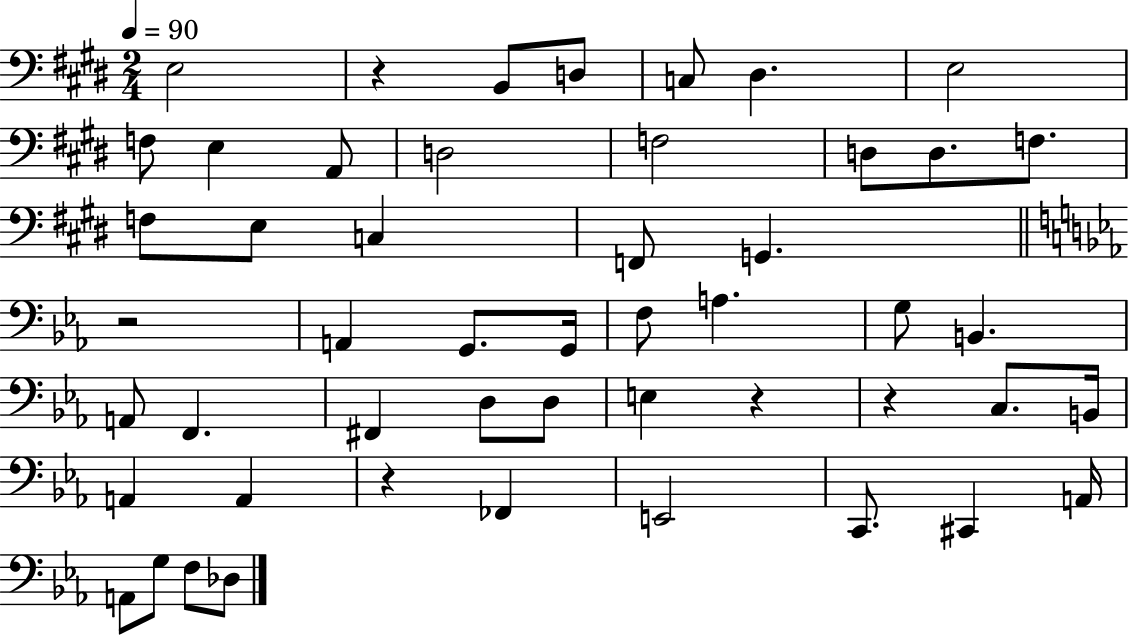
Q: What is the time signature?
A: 2/4